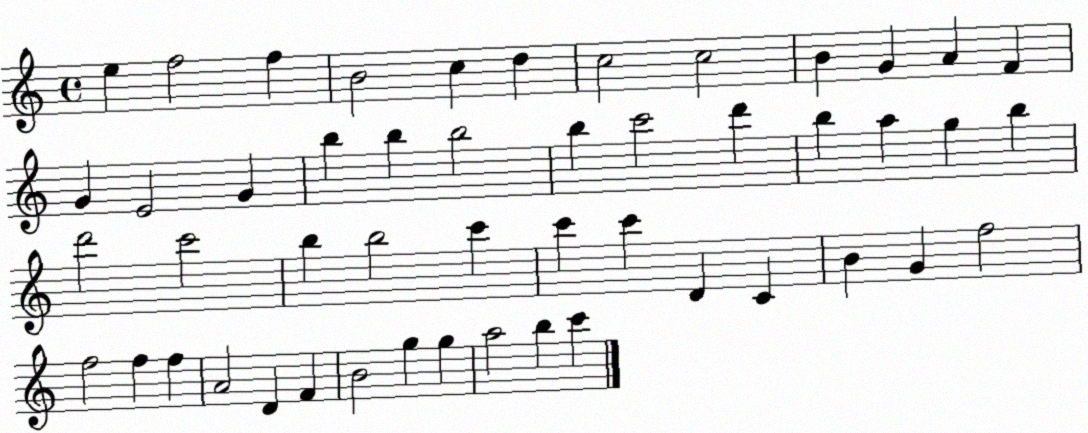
X:1
T:
M:C
L:1/8
K:C
e2 f4 f2 | B4 c2 d2 | c4 c4 | B2 G2 A2 F2 |
G2 E4 G2 | b2 b2 b4 | b2 c'4 d'2 | b2 a2 g2 b2 |
d'4 c'4 | b2 b4 c'2 | c'2 c'2 D2 C2 | B2 G2 f4 |
f4 f2 f2 | A4 D2 F2 | B4 g2 g2 | a4 b2 c'2 |]